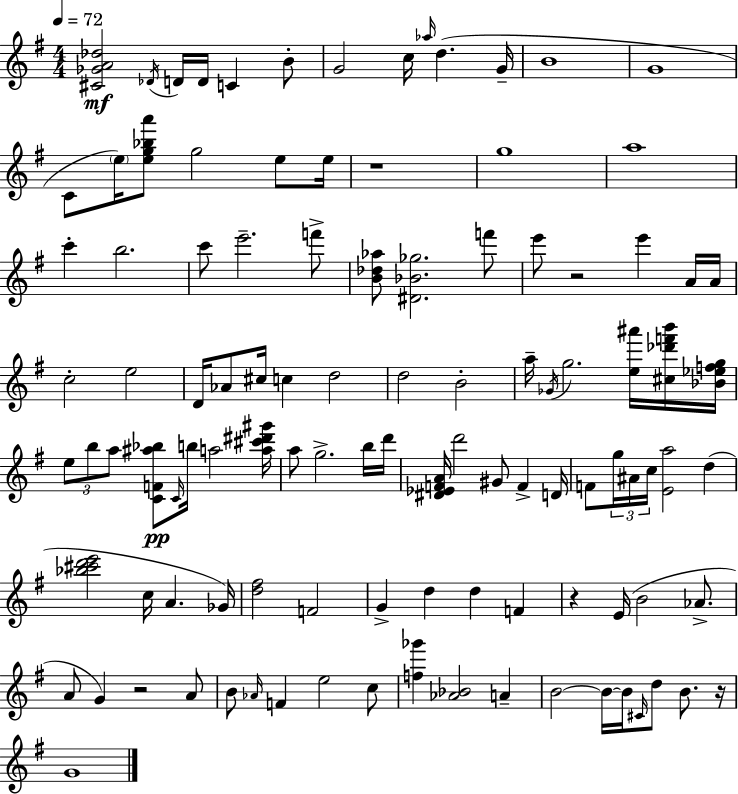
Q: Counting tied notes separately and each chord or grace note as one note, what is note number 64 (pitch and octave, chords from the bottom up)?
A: F4